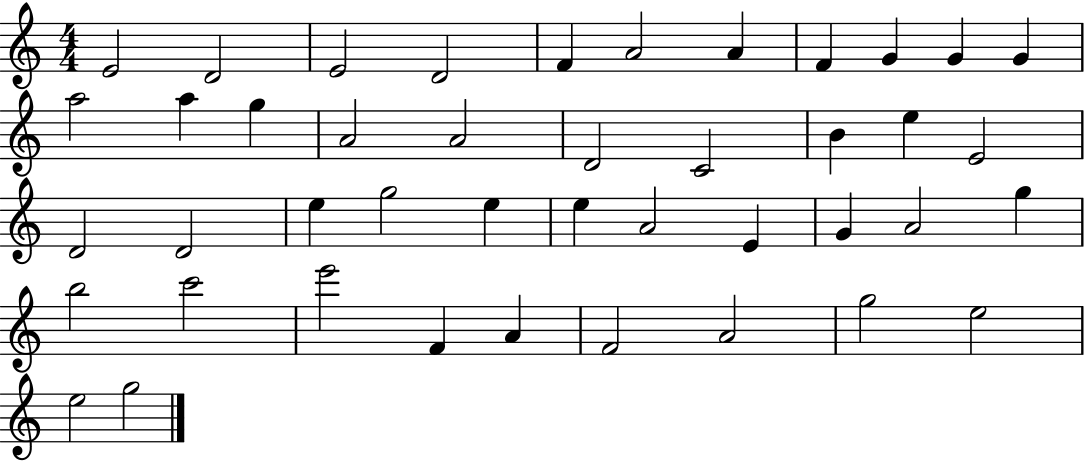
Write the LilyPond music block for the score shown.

{
  \clef treble
  \numericTimeSignature
  \time 4/4
  \key c \major
  e'2 d'2 | e'2 d'2 | f'4 a'2 a'4 | f'4 g'4 g'4 g'4 | \break a''2 a''4 g''4 | a'2 a'2 | d'2 c'2 | b'4 e''4 e'2 | \break d'2 d'2 | e''4 g''2 e''4 | e''4 a'2 e'4 | g'4 a'2 g''4 | \break b''2 c'''2 | e'''2 f'4 a'4 | f'2 a'2 | g''2 e''2 | \break e''2 g''2 | \bar "|."
}